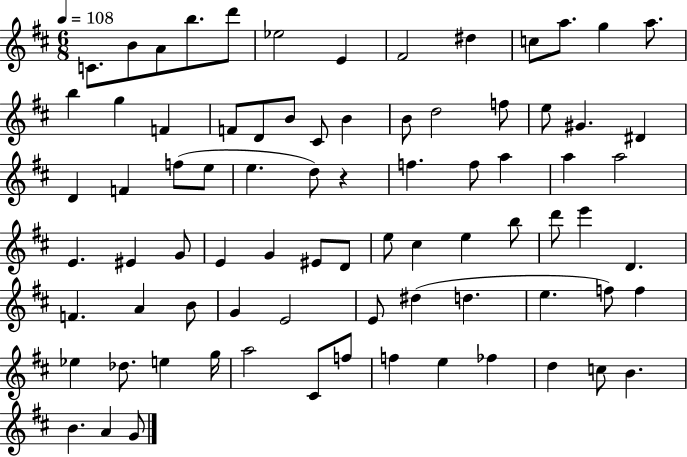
X:1
T:
M:6/8
L:1/8
Q:1/4=108
K:D
=C3/2 B A b3/2 d' | _e4 =E2 | F4 ^d2 | =c a3/2 g2 a3/2 |
b2 g2 =F2 | =F D B C B2 | B d4 =f | e ^G3 ^D2 |
D2 =F2 (=f e | e3 d) z2 | =f3 =f a2 | a2 a4 |
E3 ^E2 G | E2 G2 ^E D | e c2 e2 b | d' e'2 D3 |
=F3 A2 B | G2 E4 | E (^d2 =d3 | e3 =f) =f2 |
_e2 _d3/2 =e2 g/2 | a4 C =f | =f2 e2 _f2 | d2 =c B3 |
B3 A2 G |]